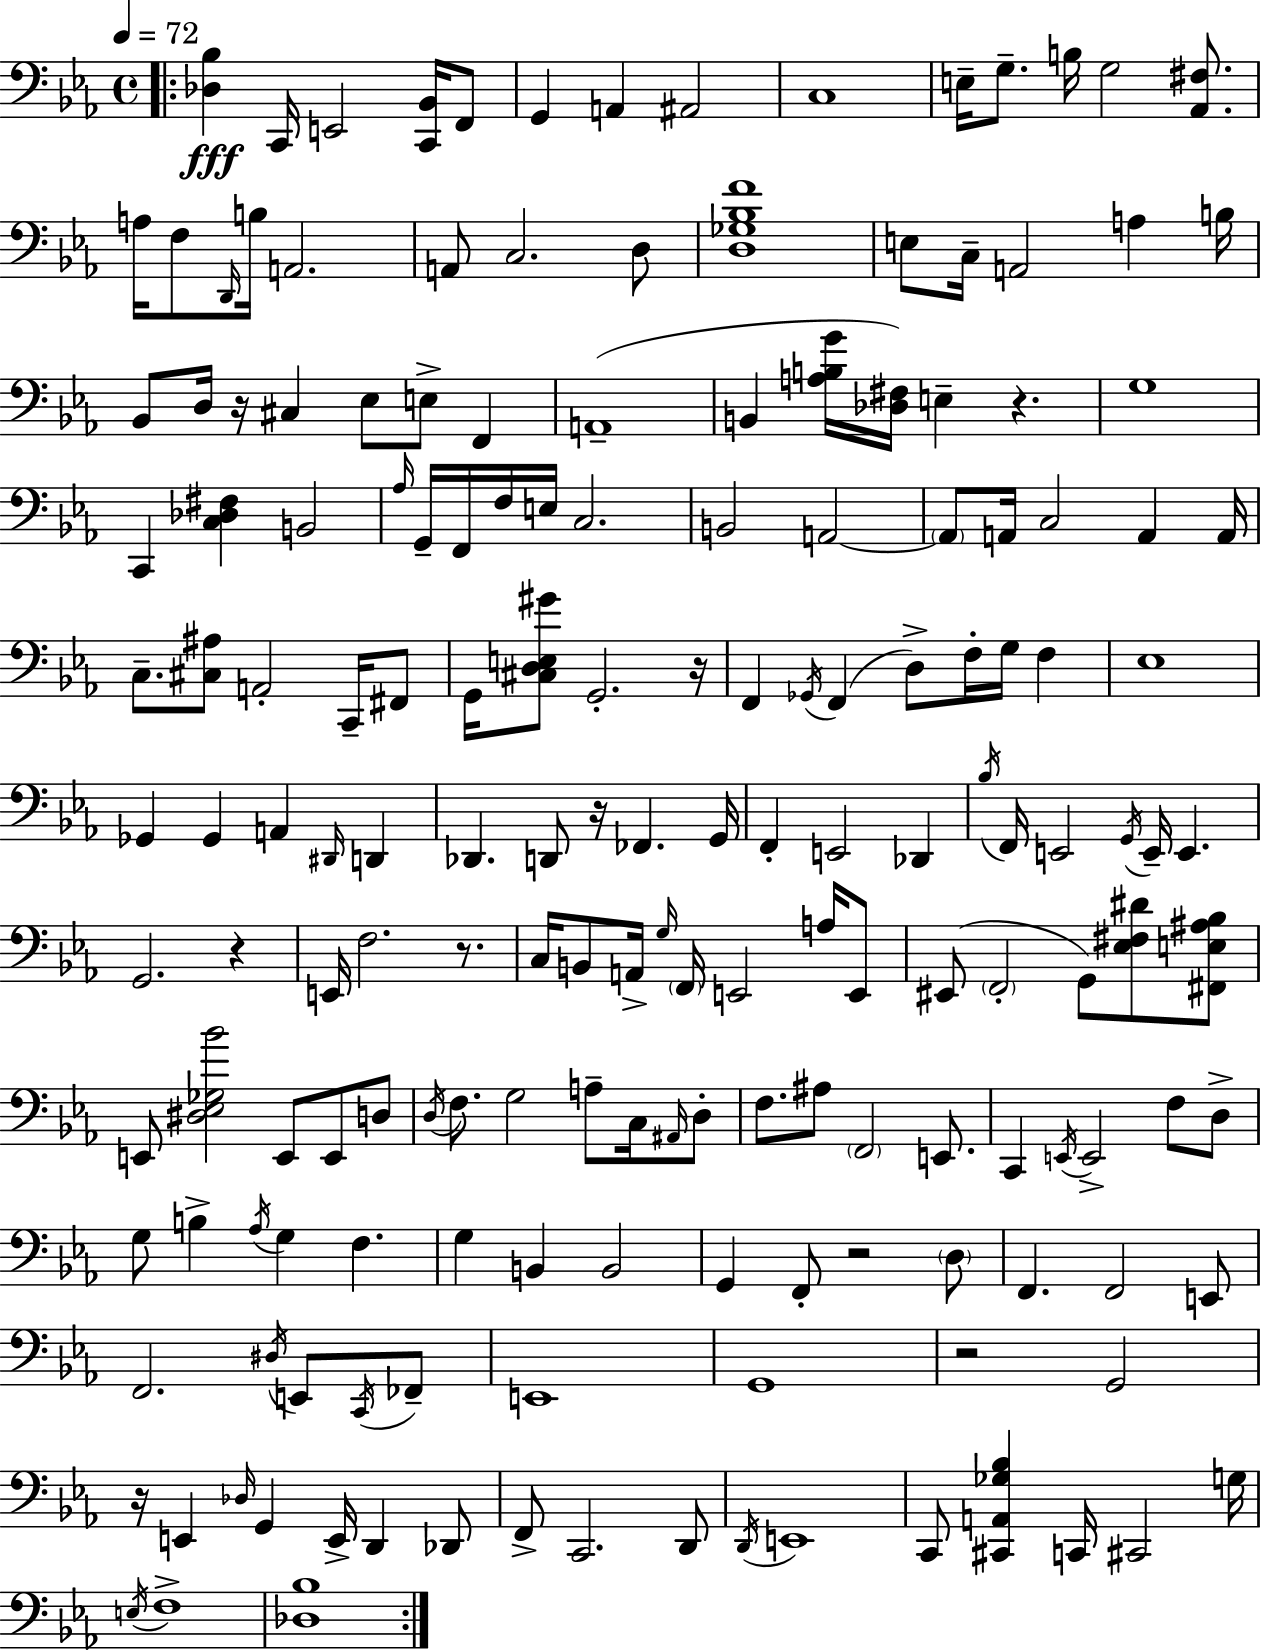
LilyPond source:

{
  \clef bass
  \time 4/4
  \defaultTimeSignature
  \key ees \major
  \tempo 4 = 72
  \repeat volta 2 { \bar ".|:" <des bes>4\fff c,16 e,2 <c, bes,>16 f,8 | g,4 a,4 ais,2 | c1 | e16-- g8.-- b16 g2 <aes, fis>8. | \break a16 f8 \grace { d,16 } b16 a,2. | a,8 c2. d8 | <d ges bes f'>1 | e8 c16-- a,2 a4 b16 | \break bes,8 d16 r16 cis4 ees8 e8-> f,4 | a,1--( | b,4 <a b g'>16 <des fis>16) e4-- r4. | g1 | \break c,4 <c des fis>4 b,2 | \grace { aes16 } g,16-- f,16 f16 e16 c2. | b,2 a,2~ | \parenthesize a,8 a,16 c2 a,4 a,16 | \break c8.-- <cis ais>8 a,2-. c,16-- fis,8 | g,16 <cis d e gis'>8 g,2.-. r16 | f,4 \acciaccatura { ges,16 }( f,4 d8->) f16-. g16 f4 | ees1 | \break ges,4 ges,4 a,4 \grace { dis,16 } d,4 | des,4. d,8 r16 fes,4. g,16 | f,4-. e,2 des,4 | \acciaccatura { bes16 } f,16 e,2 \acciaccatura { g,16 } e,16-- e,4. | \break g,2. r4 | e,16 f2. r8. | c16 b,8 a,16-> \grace { g16 } \parenthesize f,16 e,2 a16 e,8 | eis,8( \parenthesize f,2-. g,8) <ees fis dis'>8 <fis, e ais bes>8 | \break e,8 <dis ees ges bes'>2 e,8 e,8 d8 | \acciaccatura { d16 } f8. g2 a8-- c16 \grace { ais,16 } d8-. | f8. ais8 \parenthesize f,2 e,8. | c,4 \acciaccatura { e,16 } e,2-> f8 d8-> | \break g8 b4-> \acciaccatura { aes16 } g4 f4. | g4 b,4 b,2 | g,4 f,8-. r2 \parenthesize d8 | f,4. f,2 e,8 | \break f,2. \acciaccatura { dis16 } e,8 \acciaccatura { c,16 } fes,8-- | e,1 | g,1 | r2 g,2 | \break r16 e,4 \grace { des16 } g,4 e,16-> d,4 des,8 | f,8-> c,2. d,8 | \acciaccatura { d,16 } e,1 | c,8 <cis, a, ges bes>4 c,16 cis,2 g16 | \break \acciaccatura { e16 } f1-> | <des bes>1 | }
}